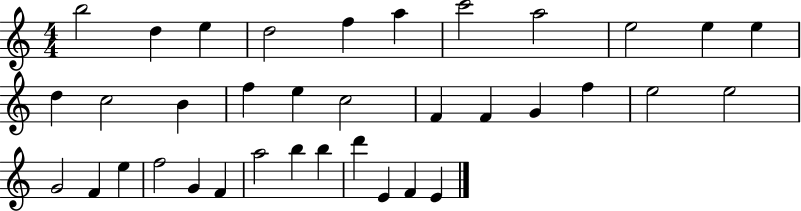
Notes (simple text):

B5/h D5/q E5/q D5/h F5/q A5/q C6/h A5/h E5/h E5/q E5/q D5/q C5/h B4/q F5/q E5/q C5/h F4/q F4/q G4/q F5/q E5/h E5/h G4/h F4/q E5/q F5/h G4/q F4/q A5/h B5/q B5/q D6/q E4/q F4/q E4/q